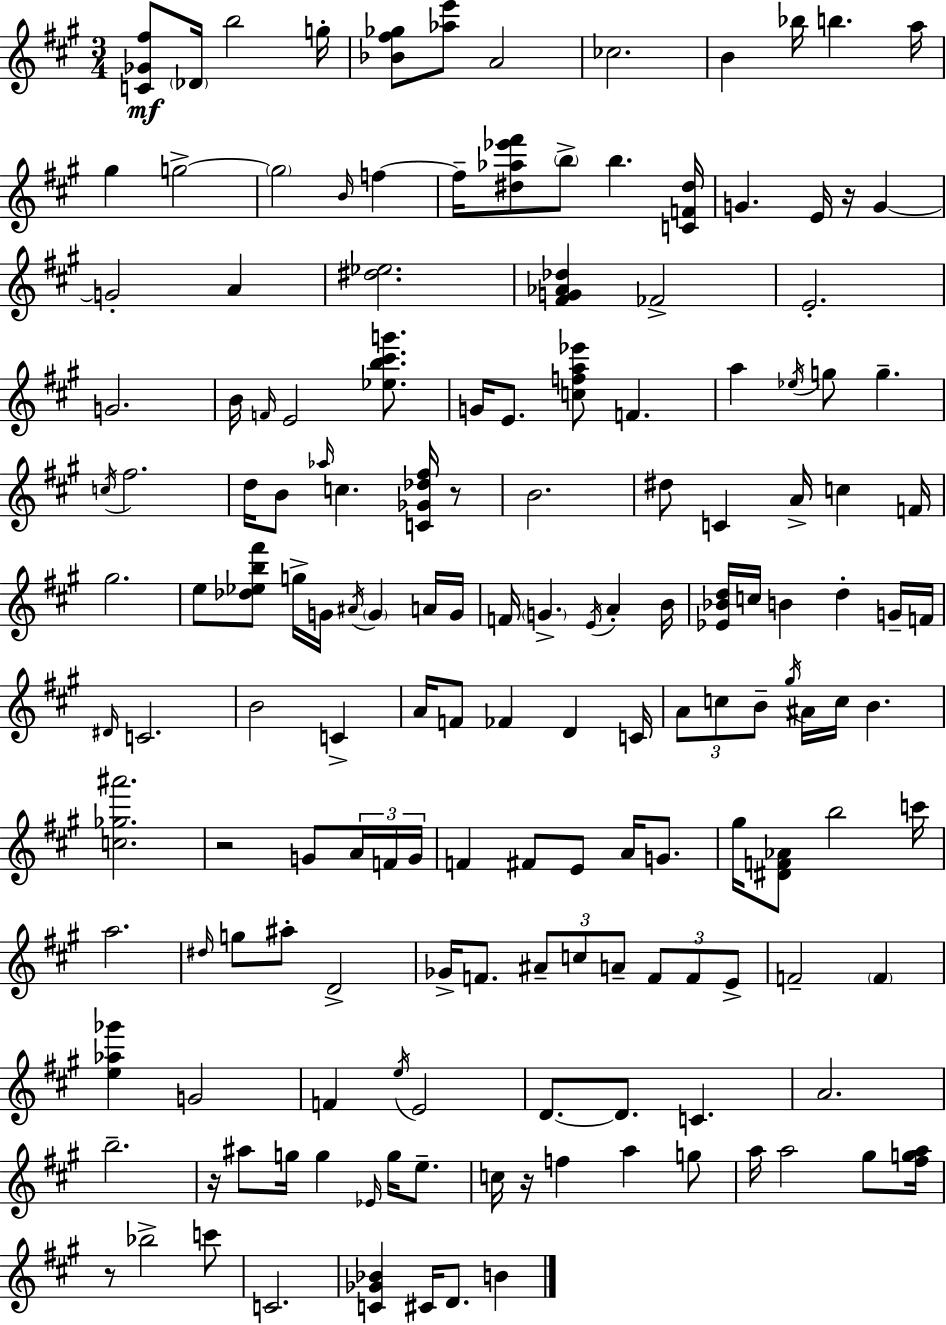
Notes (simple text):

[C4,Gb4,F#5]/e Db4/s B5/h G5/s [Bb4,F#5,Gb5]/e [Ab5,E6]/e A4/h Cb5/h. B4/q Bb5/s B5/q. A5/s G#5/q G5/h G5/h {B4/s} F5/q F5/s [D#5,Ab5,Eb6,F#6]/e B5/e B5/q. [C4,F4,D#5]/s G4/q. E4/s R/s G4/q G4/h A4/q [D#5,Eb5]/h. [F#4,G4,Ab4,Db5]/q Fb4/h E4/h. G4/h. B4/s {F4/s} E4/h [Eb5,B5,C#6,G6]/e. G4/s E4/e. [C5,F5,A5,Eb6]/e F4/q. A5/q {Eb5/s} G5/e G5/q. {C5/s} F#5/h. D5/s B4/e {Ab5/s} C5/q. [C4,Gb4,Db5,F#5]/s R/e B4/h. D#5/e C4/q A4/s C5/q F4/s G#5/h. E5/e [Db5,Eb5,B5,F#6]/e G5/s G4/s {A#4/s} G4/q A4/s G4/s F4/s G4/q. {E4/s} A4/q B4/s [Eb4,Bb4,D5]/s C5/s B4/q D5/q G4/s F4/s {D#4/s} C4/h. B4/h C4/q A4/s F4/e Fb4/q D4/q C4/s 3(A4/e C5/e B4/e) {G#5/s} A#4/s C5/s B4/q. [C5,Gb5,A#6]/h. R/h G4/e 3(A4/s F4/s G4/s) F4/q F#4/e E4/e A4/s G4/e. G#5/s [D#4,F4,Ab4]/e B5/h C6/s A5/h. {D#5/s} G5/e A#5/e D4/h Gb4/s F4/e. 3(A#4/e C5/e A4/e) 3(F4/e F4/e E4/e) F4/h F4/q [E5,Ab5,Gb6]/q G4/h F4/q {E5/s} E4/h D4/e. D4/e. C4/q. A4/h. B5/h. R/s A#5/e G5/s G5/q {Eb4/s} G5/s E5/e. C5/s R/s F5/q A5/q G5/e A5/s A5/h G#5/e [F#5,G5,A5]/s R/e Bb5/h C6/e C4/h. [C4,Gb4,Bb4]/q C#4/s D4/e. B4/q